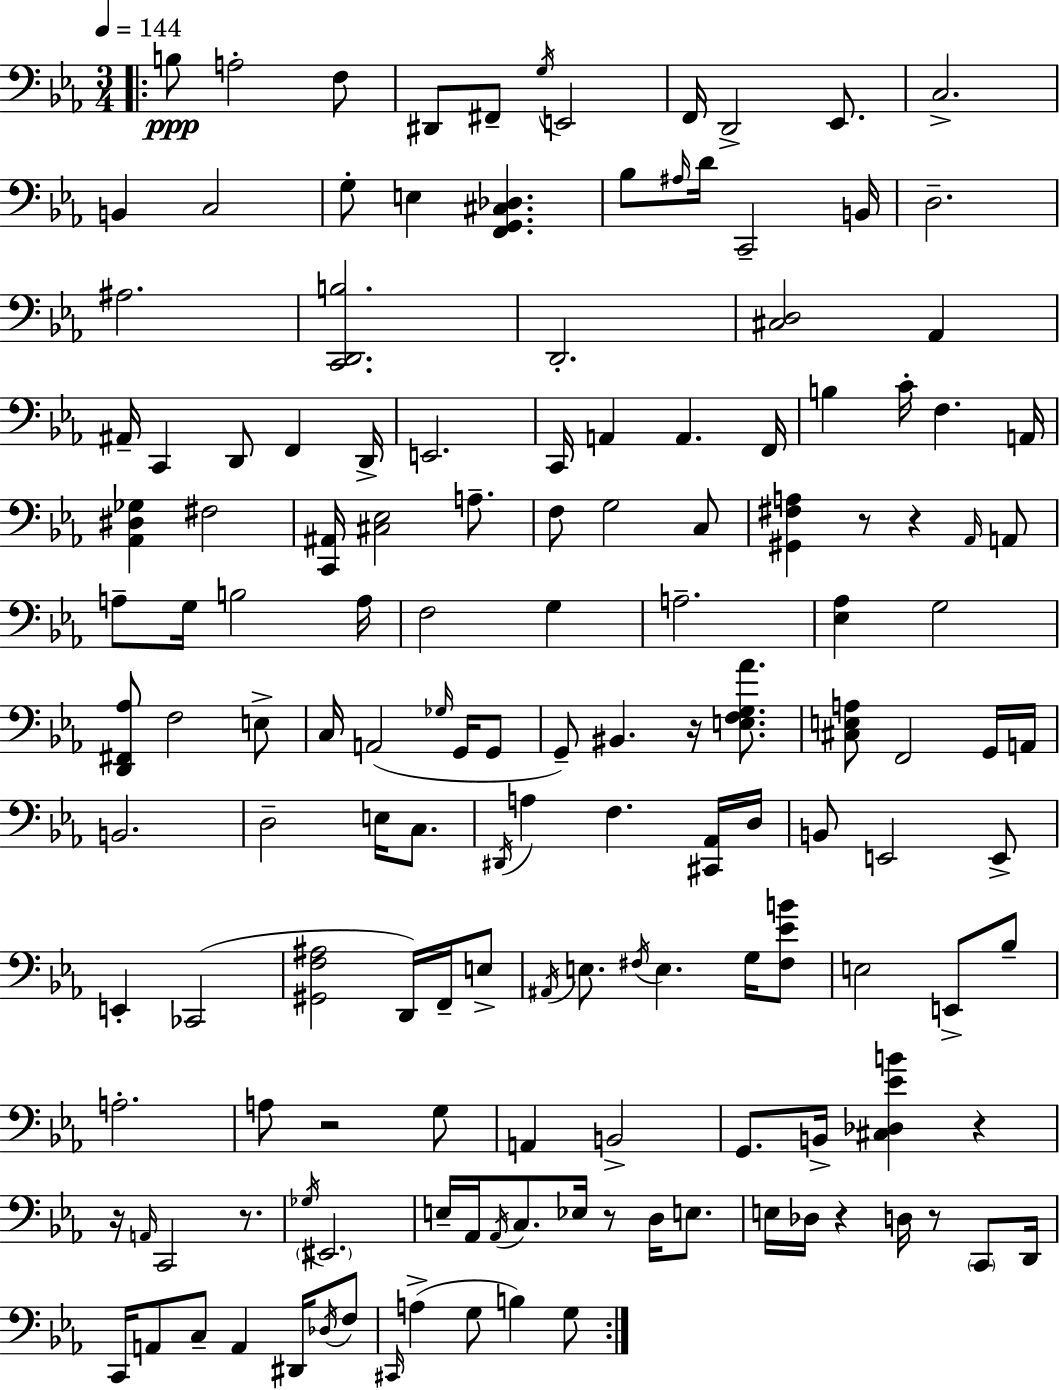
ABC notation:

X:1
T:
M:3/4
L:1/8
Q:1/4=144
K:Cm clef=bass
|: !ppp!=B, .=A,4 F, | ^D,, !tenuto!^F,, {/G,/2} =E,,4 | F,,/2 !accent!D,,4 E,,3/2 | !accent!C,6 |
=B,,2 C,4 | .G, =E,2 [F,,G,,^C,_D,]3 | B, {^A,/2} D/2 !tenuto!C,,4 =B,,/2 | !tenuto!D,6 |
^A,6 | [C,,D,,=B,]6 | .D,,6 | [^C,D,]4 A,,2 |
!tenuto!^A,,/2 C,,2 D,, F,,2 !accent!D,,/2 | =E,,6 | C,,/2 =A,,2 =A,,3 F,,/2 | =B,2 .C/2 F,3 =A,,/2 |
[A,,^D,_G,]2 ^F,4 | [C,,^A,,]/2 [^C,E,]4 !tenuto!=A,3/2 | F, G,4 C, | [^G,,^F,=A,]2 z z2 {_A,,/2} =A,, |
!tenuto!=A, G,/2 =B,4 =A,/2 | F,4 G,2 | !tenuto!=A,6 | [E,A,]2 G,4 |
[D,,^F,,A,] =F,4 !accent!=E, | C,/2 (=A,,4 {_G,/2} =G,,/2 =G,, | !tenuto!G,,) ^B,,3 z/2 [=E,F,G,A]3/2 | [^C,=E,=A,] F,,4 G,,/2 =A,,/2 |
=B,,6 | !tenuto!D,4 =E,/2 C,3/2 | {/^D,,/2} =A,2 F,3 [^C,,_A,,]/2 =D,/2 | =B,, =E,,4 !accent!=E,, |
.=E,,2 (_C,,4 | [^G,,F,^A,]4 D,,/2) !tenuto!F,,/2 !accent!=E, | {/^A,,/2} =E,3/2 {/^F,/2} =E,3 G,/2 [^F,_E=B] | =E,4 !accent!=E,, !tenuto!B, |
.=A,6 | =A, z4 G, | =A,,2 !accent!=B,,4 | G,,3/2 !accent!=B,,/2 [^C,_D,E=B]2 z2 |
z/2 {=A,,/2} C,,4 z3/2 | {/_G,/2} ^E,,6 | !tenuto!=E,/2 A,,/2 {/A,,/2} C,3/2 _E,/2 z D,/2 =E,3/2 | =E,/2 _D,/2 z2 =D,/2 z C,, =D,,/2 |
C,,/2 =A,, !tenuto!C, =A,,2 ^D,,/2 {/_D,/2} F, | {^C,,/2} (!accent!=A,2 G, =B,2) G, :|